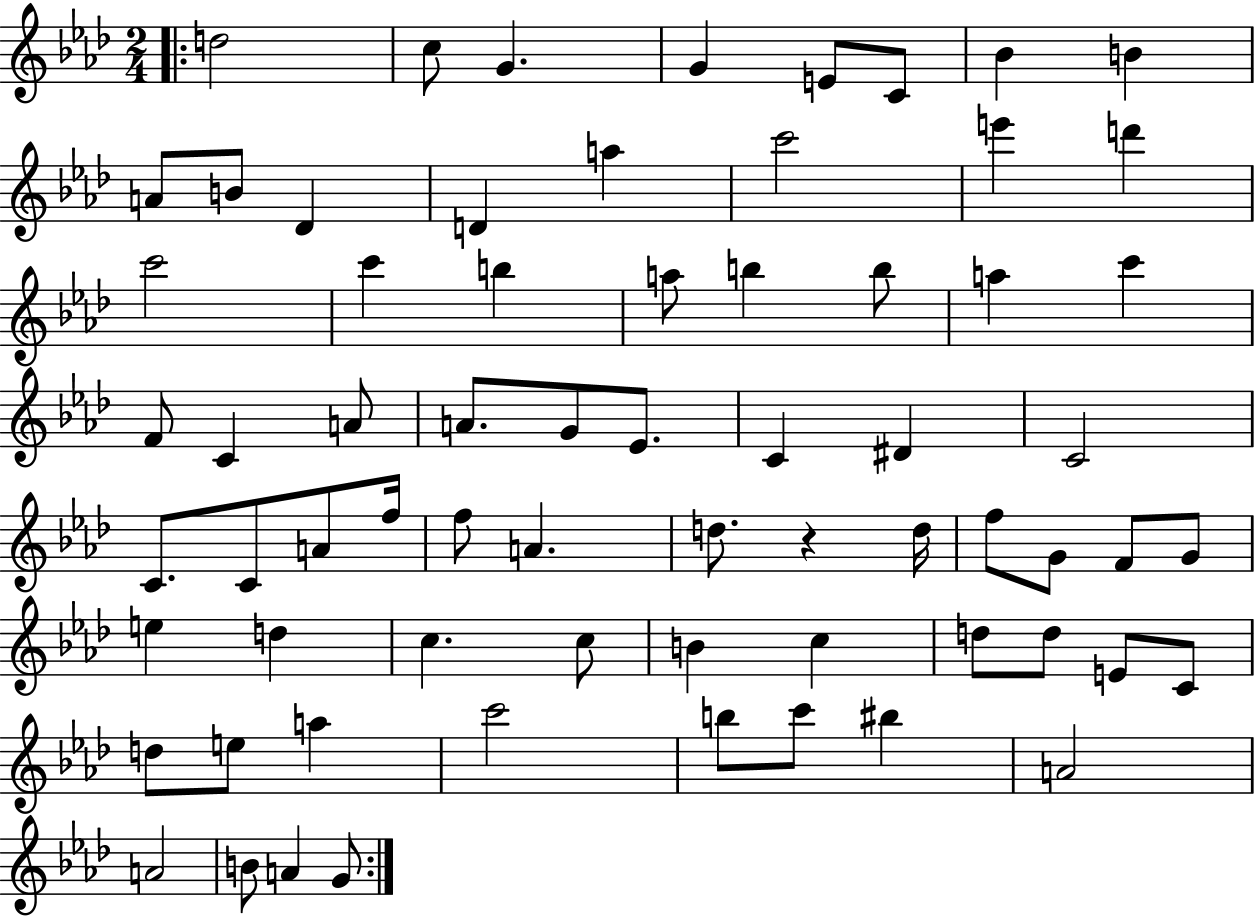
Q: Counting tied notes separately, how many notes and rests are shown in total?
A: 68